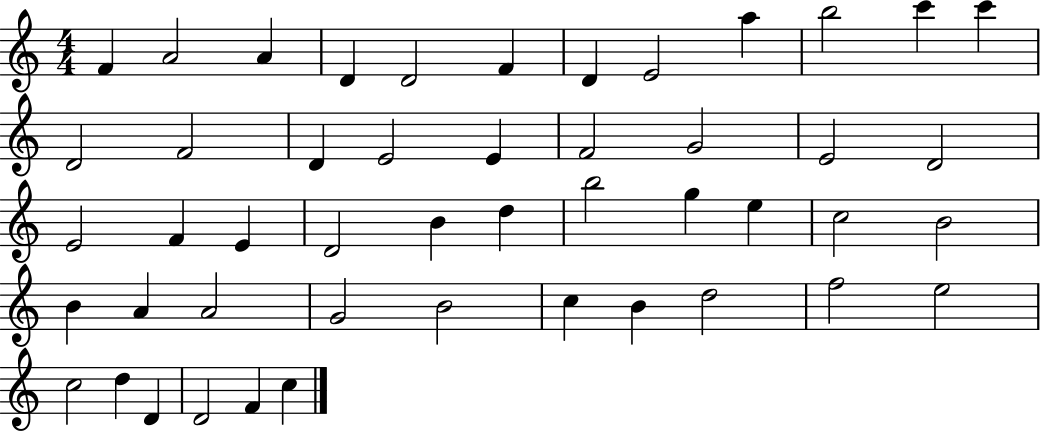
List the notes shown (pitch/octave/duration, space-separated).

F4/q A4/h A4/q D4/q D4/h F4/q D4/q E4/h A5/q B5/h C6/q C6/q D4/h F4/h D4/q E4/h E4/q F4/h G4/h E4/h D4/h E4/h F4/q E4/q D4/h B4/q D5/q B5/h G5/q E5/q C5/h B4/h B4/q A4/q A4/h G4/h B4/h C5/q B4/q D5/h F5/h E5/h C5/h D5/q D4/q D4/h F4/q C5/q